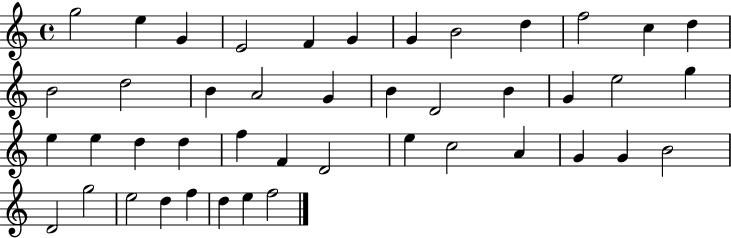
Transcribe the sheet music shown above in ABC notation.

X:1
T:
M:C
L:1/8
K:C
g4 e2 G2 | E4 F2 G2 | G2 B4 d2 | f4 c2 d2 |
B4 d4 | B2 A4 G2 | B2 D4 B2 | G2 e4 g2 |
e2 e2 d2 d2 | f2 F2 D4 | e2 c4 A2 | G2 G2 B4 |
D4 g4 | e4 d2 f2 | d2 e2 f4 |]